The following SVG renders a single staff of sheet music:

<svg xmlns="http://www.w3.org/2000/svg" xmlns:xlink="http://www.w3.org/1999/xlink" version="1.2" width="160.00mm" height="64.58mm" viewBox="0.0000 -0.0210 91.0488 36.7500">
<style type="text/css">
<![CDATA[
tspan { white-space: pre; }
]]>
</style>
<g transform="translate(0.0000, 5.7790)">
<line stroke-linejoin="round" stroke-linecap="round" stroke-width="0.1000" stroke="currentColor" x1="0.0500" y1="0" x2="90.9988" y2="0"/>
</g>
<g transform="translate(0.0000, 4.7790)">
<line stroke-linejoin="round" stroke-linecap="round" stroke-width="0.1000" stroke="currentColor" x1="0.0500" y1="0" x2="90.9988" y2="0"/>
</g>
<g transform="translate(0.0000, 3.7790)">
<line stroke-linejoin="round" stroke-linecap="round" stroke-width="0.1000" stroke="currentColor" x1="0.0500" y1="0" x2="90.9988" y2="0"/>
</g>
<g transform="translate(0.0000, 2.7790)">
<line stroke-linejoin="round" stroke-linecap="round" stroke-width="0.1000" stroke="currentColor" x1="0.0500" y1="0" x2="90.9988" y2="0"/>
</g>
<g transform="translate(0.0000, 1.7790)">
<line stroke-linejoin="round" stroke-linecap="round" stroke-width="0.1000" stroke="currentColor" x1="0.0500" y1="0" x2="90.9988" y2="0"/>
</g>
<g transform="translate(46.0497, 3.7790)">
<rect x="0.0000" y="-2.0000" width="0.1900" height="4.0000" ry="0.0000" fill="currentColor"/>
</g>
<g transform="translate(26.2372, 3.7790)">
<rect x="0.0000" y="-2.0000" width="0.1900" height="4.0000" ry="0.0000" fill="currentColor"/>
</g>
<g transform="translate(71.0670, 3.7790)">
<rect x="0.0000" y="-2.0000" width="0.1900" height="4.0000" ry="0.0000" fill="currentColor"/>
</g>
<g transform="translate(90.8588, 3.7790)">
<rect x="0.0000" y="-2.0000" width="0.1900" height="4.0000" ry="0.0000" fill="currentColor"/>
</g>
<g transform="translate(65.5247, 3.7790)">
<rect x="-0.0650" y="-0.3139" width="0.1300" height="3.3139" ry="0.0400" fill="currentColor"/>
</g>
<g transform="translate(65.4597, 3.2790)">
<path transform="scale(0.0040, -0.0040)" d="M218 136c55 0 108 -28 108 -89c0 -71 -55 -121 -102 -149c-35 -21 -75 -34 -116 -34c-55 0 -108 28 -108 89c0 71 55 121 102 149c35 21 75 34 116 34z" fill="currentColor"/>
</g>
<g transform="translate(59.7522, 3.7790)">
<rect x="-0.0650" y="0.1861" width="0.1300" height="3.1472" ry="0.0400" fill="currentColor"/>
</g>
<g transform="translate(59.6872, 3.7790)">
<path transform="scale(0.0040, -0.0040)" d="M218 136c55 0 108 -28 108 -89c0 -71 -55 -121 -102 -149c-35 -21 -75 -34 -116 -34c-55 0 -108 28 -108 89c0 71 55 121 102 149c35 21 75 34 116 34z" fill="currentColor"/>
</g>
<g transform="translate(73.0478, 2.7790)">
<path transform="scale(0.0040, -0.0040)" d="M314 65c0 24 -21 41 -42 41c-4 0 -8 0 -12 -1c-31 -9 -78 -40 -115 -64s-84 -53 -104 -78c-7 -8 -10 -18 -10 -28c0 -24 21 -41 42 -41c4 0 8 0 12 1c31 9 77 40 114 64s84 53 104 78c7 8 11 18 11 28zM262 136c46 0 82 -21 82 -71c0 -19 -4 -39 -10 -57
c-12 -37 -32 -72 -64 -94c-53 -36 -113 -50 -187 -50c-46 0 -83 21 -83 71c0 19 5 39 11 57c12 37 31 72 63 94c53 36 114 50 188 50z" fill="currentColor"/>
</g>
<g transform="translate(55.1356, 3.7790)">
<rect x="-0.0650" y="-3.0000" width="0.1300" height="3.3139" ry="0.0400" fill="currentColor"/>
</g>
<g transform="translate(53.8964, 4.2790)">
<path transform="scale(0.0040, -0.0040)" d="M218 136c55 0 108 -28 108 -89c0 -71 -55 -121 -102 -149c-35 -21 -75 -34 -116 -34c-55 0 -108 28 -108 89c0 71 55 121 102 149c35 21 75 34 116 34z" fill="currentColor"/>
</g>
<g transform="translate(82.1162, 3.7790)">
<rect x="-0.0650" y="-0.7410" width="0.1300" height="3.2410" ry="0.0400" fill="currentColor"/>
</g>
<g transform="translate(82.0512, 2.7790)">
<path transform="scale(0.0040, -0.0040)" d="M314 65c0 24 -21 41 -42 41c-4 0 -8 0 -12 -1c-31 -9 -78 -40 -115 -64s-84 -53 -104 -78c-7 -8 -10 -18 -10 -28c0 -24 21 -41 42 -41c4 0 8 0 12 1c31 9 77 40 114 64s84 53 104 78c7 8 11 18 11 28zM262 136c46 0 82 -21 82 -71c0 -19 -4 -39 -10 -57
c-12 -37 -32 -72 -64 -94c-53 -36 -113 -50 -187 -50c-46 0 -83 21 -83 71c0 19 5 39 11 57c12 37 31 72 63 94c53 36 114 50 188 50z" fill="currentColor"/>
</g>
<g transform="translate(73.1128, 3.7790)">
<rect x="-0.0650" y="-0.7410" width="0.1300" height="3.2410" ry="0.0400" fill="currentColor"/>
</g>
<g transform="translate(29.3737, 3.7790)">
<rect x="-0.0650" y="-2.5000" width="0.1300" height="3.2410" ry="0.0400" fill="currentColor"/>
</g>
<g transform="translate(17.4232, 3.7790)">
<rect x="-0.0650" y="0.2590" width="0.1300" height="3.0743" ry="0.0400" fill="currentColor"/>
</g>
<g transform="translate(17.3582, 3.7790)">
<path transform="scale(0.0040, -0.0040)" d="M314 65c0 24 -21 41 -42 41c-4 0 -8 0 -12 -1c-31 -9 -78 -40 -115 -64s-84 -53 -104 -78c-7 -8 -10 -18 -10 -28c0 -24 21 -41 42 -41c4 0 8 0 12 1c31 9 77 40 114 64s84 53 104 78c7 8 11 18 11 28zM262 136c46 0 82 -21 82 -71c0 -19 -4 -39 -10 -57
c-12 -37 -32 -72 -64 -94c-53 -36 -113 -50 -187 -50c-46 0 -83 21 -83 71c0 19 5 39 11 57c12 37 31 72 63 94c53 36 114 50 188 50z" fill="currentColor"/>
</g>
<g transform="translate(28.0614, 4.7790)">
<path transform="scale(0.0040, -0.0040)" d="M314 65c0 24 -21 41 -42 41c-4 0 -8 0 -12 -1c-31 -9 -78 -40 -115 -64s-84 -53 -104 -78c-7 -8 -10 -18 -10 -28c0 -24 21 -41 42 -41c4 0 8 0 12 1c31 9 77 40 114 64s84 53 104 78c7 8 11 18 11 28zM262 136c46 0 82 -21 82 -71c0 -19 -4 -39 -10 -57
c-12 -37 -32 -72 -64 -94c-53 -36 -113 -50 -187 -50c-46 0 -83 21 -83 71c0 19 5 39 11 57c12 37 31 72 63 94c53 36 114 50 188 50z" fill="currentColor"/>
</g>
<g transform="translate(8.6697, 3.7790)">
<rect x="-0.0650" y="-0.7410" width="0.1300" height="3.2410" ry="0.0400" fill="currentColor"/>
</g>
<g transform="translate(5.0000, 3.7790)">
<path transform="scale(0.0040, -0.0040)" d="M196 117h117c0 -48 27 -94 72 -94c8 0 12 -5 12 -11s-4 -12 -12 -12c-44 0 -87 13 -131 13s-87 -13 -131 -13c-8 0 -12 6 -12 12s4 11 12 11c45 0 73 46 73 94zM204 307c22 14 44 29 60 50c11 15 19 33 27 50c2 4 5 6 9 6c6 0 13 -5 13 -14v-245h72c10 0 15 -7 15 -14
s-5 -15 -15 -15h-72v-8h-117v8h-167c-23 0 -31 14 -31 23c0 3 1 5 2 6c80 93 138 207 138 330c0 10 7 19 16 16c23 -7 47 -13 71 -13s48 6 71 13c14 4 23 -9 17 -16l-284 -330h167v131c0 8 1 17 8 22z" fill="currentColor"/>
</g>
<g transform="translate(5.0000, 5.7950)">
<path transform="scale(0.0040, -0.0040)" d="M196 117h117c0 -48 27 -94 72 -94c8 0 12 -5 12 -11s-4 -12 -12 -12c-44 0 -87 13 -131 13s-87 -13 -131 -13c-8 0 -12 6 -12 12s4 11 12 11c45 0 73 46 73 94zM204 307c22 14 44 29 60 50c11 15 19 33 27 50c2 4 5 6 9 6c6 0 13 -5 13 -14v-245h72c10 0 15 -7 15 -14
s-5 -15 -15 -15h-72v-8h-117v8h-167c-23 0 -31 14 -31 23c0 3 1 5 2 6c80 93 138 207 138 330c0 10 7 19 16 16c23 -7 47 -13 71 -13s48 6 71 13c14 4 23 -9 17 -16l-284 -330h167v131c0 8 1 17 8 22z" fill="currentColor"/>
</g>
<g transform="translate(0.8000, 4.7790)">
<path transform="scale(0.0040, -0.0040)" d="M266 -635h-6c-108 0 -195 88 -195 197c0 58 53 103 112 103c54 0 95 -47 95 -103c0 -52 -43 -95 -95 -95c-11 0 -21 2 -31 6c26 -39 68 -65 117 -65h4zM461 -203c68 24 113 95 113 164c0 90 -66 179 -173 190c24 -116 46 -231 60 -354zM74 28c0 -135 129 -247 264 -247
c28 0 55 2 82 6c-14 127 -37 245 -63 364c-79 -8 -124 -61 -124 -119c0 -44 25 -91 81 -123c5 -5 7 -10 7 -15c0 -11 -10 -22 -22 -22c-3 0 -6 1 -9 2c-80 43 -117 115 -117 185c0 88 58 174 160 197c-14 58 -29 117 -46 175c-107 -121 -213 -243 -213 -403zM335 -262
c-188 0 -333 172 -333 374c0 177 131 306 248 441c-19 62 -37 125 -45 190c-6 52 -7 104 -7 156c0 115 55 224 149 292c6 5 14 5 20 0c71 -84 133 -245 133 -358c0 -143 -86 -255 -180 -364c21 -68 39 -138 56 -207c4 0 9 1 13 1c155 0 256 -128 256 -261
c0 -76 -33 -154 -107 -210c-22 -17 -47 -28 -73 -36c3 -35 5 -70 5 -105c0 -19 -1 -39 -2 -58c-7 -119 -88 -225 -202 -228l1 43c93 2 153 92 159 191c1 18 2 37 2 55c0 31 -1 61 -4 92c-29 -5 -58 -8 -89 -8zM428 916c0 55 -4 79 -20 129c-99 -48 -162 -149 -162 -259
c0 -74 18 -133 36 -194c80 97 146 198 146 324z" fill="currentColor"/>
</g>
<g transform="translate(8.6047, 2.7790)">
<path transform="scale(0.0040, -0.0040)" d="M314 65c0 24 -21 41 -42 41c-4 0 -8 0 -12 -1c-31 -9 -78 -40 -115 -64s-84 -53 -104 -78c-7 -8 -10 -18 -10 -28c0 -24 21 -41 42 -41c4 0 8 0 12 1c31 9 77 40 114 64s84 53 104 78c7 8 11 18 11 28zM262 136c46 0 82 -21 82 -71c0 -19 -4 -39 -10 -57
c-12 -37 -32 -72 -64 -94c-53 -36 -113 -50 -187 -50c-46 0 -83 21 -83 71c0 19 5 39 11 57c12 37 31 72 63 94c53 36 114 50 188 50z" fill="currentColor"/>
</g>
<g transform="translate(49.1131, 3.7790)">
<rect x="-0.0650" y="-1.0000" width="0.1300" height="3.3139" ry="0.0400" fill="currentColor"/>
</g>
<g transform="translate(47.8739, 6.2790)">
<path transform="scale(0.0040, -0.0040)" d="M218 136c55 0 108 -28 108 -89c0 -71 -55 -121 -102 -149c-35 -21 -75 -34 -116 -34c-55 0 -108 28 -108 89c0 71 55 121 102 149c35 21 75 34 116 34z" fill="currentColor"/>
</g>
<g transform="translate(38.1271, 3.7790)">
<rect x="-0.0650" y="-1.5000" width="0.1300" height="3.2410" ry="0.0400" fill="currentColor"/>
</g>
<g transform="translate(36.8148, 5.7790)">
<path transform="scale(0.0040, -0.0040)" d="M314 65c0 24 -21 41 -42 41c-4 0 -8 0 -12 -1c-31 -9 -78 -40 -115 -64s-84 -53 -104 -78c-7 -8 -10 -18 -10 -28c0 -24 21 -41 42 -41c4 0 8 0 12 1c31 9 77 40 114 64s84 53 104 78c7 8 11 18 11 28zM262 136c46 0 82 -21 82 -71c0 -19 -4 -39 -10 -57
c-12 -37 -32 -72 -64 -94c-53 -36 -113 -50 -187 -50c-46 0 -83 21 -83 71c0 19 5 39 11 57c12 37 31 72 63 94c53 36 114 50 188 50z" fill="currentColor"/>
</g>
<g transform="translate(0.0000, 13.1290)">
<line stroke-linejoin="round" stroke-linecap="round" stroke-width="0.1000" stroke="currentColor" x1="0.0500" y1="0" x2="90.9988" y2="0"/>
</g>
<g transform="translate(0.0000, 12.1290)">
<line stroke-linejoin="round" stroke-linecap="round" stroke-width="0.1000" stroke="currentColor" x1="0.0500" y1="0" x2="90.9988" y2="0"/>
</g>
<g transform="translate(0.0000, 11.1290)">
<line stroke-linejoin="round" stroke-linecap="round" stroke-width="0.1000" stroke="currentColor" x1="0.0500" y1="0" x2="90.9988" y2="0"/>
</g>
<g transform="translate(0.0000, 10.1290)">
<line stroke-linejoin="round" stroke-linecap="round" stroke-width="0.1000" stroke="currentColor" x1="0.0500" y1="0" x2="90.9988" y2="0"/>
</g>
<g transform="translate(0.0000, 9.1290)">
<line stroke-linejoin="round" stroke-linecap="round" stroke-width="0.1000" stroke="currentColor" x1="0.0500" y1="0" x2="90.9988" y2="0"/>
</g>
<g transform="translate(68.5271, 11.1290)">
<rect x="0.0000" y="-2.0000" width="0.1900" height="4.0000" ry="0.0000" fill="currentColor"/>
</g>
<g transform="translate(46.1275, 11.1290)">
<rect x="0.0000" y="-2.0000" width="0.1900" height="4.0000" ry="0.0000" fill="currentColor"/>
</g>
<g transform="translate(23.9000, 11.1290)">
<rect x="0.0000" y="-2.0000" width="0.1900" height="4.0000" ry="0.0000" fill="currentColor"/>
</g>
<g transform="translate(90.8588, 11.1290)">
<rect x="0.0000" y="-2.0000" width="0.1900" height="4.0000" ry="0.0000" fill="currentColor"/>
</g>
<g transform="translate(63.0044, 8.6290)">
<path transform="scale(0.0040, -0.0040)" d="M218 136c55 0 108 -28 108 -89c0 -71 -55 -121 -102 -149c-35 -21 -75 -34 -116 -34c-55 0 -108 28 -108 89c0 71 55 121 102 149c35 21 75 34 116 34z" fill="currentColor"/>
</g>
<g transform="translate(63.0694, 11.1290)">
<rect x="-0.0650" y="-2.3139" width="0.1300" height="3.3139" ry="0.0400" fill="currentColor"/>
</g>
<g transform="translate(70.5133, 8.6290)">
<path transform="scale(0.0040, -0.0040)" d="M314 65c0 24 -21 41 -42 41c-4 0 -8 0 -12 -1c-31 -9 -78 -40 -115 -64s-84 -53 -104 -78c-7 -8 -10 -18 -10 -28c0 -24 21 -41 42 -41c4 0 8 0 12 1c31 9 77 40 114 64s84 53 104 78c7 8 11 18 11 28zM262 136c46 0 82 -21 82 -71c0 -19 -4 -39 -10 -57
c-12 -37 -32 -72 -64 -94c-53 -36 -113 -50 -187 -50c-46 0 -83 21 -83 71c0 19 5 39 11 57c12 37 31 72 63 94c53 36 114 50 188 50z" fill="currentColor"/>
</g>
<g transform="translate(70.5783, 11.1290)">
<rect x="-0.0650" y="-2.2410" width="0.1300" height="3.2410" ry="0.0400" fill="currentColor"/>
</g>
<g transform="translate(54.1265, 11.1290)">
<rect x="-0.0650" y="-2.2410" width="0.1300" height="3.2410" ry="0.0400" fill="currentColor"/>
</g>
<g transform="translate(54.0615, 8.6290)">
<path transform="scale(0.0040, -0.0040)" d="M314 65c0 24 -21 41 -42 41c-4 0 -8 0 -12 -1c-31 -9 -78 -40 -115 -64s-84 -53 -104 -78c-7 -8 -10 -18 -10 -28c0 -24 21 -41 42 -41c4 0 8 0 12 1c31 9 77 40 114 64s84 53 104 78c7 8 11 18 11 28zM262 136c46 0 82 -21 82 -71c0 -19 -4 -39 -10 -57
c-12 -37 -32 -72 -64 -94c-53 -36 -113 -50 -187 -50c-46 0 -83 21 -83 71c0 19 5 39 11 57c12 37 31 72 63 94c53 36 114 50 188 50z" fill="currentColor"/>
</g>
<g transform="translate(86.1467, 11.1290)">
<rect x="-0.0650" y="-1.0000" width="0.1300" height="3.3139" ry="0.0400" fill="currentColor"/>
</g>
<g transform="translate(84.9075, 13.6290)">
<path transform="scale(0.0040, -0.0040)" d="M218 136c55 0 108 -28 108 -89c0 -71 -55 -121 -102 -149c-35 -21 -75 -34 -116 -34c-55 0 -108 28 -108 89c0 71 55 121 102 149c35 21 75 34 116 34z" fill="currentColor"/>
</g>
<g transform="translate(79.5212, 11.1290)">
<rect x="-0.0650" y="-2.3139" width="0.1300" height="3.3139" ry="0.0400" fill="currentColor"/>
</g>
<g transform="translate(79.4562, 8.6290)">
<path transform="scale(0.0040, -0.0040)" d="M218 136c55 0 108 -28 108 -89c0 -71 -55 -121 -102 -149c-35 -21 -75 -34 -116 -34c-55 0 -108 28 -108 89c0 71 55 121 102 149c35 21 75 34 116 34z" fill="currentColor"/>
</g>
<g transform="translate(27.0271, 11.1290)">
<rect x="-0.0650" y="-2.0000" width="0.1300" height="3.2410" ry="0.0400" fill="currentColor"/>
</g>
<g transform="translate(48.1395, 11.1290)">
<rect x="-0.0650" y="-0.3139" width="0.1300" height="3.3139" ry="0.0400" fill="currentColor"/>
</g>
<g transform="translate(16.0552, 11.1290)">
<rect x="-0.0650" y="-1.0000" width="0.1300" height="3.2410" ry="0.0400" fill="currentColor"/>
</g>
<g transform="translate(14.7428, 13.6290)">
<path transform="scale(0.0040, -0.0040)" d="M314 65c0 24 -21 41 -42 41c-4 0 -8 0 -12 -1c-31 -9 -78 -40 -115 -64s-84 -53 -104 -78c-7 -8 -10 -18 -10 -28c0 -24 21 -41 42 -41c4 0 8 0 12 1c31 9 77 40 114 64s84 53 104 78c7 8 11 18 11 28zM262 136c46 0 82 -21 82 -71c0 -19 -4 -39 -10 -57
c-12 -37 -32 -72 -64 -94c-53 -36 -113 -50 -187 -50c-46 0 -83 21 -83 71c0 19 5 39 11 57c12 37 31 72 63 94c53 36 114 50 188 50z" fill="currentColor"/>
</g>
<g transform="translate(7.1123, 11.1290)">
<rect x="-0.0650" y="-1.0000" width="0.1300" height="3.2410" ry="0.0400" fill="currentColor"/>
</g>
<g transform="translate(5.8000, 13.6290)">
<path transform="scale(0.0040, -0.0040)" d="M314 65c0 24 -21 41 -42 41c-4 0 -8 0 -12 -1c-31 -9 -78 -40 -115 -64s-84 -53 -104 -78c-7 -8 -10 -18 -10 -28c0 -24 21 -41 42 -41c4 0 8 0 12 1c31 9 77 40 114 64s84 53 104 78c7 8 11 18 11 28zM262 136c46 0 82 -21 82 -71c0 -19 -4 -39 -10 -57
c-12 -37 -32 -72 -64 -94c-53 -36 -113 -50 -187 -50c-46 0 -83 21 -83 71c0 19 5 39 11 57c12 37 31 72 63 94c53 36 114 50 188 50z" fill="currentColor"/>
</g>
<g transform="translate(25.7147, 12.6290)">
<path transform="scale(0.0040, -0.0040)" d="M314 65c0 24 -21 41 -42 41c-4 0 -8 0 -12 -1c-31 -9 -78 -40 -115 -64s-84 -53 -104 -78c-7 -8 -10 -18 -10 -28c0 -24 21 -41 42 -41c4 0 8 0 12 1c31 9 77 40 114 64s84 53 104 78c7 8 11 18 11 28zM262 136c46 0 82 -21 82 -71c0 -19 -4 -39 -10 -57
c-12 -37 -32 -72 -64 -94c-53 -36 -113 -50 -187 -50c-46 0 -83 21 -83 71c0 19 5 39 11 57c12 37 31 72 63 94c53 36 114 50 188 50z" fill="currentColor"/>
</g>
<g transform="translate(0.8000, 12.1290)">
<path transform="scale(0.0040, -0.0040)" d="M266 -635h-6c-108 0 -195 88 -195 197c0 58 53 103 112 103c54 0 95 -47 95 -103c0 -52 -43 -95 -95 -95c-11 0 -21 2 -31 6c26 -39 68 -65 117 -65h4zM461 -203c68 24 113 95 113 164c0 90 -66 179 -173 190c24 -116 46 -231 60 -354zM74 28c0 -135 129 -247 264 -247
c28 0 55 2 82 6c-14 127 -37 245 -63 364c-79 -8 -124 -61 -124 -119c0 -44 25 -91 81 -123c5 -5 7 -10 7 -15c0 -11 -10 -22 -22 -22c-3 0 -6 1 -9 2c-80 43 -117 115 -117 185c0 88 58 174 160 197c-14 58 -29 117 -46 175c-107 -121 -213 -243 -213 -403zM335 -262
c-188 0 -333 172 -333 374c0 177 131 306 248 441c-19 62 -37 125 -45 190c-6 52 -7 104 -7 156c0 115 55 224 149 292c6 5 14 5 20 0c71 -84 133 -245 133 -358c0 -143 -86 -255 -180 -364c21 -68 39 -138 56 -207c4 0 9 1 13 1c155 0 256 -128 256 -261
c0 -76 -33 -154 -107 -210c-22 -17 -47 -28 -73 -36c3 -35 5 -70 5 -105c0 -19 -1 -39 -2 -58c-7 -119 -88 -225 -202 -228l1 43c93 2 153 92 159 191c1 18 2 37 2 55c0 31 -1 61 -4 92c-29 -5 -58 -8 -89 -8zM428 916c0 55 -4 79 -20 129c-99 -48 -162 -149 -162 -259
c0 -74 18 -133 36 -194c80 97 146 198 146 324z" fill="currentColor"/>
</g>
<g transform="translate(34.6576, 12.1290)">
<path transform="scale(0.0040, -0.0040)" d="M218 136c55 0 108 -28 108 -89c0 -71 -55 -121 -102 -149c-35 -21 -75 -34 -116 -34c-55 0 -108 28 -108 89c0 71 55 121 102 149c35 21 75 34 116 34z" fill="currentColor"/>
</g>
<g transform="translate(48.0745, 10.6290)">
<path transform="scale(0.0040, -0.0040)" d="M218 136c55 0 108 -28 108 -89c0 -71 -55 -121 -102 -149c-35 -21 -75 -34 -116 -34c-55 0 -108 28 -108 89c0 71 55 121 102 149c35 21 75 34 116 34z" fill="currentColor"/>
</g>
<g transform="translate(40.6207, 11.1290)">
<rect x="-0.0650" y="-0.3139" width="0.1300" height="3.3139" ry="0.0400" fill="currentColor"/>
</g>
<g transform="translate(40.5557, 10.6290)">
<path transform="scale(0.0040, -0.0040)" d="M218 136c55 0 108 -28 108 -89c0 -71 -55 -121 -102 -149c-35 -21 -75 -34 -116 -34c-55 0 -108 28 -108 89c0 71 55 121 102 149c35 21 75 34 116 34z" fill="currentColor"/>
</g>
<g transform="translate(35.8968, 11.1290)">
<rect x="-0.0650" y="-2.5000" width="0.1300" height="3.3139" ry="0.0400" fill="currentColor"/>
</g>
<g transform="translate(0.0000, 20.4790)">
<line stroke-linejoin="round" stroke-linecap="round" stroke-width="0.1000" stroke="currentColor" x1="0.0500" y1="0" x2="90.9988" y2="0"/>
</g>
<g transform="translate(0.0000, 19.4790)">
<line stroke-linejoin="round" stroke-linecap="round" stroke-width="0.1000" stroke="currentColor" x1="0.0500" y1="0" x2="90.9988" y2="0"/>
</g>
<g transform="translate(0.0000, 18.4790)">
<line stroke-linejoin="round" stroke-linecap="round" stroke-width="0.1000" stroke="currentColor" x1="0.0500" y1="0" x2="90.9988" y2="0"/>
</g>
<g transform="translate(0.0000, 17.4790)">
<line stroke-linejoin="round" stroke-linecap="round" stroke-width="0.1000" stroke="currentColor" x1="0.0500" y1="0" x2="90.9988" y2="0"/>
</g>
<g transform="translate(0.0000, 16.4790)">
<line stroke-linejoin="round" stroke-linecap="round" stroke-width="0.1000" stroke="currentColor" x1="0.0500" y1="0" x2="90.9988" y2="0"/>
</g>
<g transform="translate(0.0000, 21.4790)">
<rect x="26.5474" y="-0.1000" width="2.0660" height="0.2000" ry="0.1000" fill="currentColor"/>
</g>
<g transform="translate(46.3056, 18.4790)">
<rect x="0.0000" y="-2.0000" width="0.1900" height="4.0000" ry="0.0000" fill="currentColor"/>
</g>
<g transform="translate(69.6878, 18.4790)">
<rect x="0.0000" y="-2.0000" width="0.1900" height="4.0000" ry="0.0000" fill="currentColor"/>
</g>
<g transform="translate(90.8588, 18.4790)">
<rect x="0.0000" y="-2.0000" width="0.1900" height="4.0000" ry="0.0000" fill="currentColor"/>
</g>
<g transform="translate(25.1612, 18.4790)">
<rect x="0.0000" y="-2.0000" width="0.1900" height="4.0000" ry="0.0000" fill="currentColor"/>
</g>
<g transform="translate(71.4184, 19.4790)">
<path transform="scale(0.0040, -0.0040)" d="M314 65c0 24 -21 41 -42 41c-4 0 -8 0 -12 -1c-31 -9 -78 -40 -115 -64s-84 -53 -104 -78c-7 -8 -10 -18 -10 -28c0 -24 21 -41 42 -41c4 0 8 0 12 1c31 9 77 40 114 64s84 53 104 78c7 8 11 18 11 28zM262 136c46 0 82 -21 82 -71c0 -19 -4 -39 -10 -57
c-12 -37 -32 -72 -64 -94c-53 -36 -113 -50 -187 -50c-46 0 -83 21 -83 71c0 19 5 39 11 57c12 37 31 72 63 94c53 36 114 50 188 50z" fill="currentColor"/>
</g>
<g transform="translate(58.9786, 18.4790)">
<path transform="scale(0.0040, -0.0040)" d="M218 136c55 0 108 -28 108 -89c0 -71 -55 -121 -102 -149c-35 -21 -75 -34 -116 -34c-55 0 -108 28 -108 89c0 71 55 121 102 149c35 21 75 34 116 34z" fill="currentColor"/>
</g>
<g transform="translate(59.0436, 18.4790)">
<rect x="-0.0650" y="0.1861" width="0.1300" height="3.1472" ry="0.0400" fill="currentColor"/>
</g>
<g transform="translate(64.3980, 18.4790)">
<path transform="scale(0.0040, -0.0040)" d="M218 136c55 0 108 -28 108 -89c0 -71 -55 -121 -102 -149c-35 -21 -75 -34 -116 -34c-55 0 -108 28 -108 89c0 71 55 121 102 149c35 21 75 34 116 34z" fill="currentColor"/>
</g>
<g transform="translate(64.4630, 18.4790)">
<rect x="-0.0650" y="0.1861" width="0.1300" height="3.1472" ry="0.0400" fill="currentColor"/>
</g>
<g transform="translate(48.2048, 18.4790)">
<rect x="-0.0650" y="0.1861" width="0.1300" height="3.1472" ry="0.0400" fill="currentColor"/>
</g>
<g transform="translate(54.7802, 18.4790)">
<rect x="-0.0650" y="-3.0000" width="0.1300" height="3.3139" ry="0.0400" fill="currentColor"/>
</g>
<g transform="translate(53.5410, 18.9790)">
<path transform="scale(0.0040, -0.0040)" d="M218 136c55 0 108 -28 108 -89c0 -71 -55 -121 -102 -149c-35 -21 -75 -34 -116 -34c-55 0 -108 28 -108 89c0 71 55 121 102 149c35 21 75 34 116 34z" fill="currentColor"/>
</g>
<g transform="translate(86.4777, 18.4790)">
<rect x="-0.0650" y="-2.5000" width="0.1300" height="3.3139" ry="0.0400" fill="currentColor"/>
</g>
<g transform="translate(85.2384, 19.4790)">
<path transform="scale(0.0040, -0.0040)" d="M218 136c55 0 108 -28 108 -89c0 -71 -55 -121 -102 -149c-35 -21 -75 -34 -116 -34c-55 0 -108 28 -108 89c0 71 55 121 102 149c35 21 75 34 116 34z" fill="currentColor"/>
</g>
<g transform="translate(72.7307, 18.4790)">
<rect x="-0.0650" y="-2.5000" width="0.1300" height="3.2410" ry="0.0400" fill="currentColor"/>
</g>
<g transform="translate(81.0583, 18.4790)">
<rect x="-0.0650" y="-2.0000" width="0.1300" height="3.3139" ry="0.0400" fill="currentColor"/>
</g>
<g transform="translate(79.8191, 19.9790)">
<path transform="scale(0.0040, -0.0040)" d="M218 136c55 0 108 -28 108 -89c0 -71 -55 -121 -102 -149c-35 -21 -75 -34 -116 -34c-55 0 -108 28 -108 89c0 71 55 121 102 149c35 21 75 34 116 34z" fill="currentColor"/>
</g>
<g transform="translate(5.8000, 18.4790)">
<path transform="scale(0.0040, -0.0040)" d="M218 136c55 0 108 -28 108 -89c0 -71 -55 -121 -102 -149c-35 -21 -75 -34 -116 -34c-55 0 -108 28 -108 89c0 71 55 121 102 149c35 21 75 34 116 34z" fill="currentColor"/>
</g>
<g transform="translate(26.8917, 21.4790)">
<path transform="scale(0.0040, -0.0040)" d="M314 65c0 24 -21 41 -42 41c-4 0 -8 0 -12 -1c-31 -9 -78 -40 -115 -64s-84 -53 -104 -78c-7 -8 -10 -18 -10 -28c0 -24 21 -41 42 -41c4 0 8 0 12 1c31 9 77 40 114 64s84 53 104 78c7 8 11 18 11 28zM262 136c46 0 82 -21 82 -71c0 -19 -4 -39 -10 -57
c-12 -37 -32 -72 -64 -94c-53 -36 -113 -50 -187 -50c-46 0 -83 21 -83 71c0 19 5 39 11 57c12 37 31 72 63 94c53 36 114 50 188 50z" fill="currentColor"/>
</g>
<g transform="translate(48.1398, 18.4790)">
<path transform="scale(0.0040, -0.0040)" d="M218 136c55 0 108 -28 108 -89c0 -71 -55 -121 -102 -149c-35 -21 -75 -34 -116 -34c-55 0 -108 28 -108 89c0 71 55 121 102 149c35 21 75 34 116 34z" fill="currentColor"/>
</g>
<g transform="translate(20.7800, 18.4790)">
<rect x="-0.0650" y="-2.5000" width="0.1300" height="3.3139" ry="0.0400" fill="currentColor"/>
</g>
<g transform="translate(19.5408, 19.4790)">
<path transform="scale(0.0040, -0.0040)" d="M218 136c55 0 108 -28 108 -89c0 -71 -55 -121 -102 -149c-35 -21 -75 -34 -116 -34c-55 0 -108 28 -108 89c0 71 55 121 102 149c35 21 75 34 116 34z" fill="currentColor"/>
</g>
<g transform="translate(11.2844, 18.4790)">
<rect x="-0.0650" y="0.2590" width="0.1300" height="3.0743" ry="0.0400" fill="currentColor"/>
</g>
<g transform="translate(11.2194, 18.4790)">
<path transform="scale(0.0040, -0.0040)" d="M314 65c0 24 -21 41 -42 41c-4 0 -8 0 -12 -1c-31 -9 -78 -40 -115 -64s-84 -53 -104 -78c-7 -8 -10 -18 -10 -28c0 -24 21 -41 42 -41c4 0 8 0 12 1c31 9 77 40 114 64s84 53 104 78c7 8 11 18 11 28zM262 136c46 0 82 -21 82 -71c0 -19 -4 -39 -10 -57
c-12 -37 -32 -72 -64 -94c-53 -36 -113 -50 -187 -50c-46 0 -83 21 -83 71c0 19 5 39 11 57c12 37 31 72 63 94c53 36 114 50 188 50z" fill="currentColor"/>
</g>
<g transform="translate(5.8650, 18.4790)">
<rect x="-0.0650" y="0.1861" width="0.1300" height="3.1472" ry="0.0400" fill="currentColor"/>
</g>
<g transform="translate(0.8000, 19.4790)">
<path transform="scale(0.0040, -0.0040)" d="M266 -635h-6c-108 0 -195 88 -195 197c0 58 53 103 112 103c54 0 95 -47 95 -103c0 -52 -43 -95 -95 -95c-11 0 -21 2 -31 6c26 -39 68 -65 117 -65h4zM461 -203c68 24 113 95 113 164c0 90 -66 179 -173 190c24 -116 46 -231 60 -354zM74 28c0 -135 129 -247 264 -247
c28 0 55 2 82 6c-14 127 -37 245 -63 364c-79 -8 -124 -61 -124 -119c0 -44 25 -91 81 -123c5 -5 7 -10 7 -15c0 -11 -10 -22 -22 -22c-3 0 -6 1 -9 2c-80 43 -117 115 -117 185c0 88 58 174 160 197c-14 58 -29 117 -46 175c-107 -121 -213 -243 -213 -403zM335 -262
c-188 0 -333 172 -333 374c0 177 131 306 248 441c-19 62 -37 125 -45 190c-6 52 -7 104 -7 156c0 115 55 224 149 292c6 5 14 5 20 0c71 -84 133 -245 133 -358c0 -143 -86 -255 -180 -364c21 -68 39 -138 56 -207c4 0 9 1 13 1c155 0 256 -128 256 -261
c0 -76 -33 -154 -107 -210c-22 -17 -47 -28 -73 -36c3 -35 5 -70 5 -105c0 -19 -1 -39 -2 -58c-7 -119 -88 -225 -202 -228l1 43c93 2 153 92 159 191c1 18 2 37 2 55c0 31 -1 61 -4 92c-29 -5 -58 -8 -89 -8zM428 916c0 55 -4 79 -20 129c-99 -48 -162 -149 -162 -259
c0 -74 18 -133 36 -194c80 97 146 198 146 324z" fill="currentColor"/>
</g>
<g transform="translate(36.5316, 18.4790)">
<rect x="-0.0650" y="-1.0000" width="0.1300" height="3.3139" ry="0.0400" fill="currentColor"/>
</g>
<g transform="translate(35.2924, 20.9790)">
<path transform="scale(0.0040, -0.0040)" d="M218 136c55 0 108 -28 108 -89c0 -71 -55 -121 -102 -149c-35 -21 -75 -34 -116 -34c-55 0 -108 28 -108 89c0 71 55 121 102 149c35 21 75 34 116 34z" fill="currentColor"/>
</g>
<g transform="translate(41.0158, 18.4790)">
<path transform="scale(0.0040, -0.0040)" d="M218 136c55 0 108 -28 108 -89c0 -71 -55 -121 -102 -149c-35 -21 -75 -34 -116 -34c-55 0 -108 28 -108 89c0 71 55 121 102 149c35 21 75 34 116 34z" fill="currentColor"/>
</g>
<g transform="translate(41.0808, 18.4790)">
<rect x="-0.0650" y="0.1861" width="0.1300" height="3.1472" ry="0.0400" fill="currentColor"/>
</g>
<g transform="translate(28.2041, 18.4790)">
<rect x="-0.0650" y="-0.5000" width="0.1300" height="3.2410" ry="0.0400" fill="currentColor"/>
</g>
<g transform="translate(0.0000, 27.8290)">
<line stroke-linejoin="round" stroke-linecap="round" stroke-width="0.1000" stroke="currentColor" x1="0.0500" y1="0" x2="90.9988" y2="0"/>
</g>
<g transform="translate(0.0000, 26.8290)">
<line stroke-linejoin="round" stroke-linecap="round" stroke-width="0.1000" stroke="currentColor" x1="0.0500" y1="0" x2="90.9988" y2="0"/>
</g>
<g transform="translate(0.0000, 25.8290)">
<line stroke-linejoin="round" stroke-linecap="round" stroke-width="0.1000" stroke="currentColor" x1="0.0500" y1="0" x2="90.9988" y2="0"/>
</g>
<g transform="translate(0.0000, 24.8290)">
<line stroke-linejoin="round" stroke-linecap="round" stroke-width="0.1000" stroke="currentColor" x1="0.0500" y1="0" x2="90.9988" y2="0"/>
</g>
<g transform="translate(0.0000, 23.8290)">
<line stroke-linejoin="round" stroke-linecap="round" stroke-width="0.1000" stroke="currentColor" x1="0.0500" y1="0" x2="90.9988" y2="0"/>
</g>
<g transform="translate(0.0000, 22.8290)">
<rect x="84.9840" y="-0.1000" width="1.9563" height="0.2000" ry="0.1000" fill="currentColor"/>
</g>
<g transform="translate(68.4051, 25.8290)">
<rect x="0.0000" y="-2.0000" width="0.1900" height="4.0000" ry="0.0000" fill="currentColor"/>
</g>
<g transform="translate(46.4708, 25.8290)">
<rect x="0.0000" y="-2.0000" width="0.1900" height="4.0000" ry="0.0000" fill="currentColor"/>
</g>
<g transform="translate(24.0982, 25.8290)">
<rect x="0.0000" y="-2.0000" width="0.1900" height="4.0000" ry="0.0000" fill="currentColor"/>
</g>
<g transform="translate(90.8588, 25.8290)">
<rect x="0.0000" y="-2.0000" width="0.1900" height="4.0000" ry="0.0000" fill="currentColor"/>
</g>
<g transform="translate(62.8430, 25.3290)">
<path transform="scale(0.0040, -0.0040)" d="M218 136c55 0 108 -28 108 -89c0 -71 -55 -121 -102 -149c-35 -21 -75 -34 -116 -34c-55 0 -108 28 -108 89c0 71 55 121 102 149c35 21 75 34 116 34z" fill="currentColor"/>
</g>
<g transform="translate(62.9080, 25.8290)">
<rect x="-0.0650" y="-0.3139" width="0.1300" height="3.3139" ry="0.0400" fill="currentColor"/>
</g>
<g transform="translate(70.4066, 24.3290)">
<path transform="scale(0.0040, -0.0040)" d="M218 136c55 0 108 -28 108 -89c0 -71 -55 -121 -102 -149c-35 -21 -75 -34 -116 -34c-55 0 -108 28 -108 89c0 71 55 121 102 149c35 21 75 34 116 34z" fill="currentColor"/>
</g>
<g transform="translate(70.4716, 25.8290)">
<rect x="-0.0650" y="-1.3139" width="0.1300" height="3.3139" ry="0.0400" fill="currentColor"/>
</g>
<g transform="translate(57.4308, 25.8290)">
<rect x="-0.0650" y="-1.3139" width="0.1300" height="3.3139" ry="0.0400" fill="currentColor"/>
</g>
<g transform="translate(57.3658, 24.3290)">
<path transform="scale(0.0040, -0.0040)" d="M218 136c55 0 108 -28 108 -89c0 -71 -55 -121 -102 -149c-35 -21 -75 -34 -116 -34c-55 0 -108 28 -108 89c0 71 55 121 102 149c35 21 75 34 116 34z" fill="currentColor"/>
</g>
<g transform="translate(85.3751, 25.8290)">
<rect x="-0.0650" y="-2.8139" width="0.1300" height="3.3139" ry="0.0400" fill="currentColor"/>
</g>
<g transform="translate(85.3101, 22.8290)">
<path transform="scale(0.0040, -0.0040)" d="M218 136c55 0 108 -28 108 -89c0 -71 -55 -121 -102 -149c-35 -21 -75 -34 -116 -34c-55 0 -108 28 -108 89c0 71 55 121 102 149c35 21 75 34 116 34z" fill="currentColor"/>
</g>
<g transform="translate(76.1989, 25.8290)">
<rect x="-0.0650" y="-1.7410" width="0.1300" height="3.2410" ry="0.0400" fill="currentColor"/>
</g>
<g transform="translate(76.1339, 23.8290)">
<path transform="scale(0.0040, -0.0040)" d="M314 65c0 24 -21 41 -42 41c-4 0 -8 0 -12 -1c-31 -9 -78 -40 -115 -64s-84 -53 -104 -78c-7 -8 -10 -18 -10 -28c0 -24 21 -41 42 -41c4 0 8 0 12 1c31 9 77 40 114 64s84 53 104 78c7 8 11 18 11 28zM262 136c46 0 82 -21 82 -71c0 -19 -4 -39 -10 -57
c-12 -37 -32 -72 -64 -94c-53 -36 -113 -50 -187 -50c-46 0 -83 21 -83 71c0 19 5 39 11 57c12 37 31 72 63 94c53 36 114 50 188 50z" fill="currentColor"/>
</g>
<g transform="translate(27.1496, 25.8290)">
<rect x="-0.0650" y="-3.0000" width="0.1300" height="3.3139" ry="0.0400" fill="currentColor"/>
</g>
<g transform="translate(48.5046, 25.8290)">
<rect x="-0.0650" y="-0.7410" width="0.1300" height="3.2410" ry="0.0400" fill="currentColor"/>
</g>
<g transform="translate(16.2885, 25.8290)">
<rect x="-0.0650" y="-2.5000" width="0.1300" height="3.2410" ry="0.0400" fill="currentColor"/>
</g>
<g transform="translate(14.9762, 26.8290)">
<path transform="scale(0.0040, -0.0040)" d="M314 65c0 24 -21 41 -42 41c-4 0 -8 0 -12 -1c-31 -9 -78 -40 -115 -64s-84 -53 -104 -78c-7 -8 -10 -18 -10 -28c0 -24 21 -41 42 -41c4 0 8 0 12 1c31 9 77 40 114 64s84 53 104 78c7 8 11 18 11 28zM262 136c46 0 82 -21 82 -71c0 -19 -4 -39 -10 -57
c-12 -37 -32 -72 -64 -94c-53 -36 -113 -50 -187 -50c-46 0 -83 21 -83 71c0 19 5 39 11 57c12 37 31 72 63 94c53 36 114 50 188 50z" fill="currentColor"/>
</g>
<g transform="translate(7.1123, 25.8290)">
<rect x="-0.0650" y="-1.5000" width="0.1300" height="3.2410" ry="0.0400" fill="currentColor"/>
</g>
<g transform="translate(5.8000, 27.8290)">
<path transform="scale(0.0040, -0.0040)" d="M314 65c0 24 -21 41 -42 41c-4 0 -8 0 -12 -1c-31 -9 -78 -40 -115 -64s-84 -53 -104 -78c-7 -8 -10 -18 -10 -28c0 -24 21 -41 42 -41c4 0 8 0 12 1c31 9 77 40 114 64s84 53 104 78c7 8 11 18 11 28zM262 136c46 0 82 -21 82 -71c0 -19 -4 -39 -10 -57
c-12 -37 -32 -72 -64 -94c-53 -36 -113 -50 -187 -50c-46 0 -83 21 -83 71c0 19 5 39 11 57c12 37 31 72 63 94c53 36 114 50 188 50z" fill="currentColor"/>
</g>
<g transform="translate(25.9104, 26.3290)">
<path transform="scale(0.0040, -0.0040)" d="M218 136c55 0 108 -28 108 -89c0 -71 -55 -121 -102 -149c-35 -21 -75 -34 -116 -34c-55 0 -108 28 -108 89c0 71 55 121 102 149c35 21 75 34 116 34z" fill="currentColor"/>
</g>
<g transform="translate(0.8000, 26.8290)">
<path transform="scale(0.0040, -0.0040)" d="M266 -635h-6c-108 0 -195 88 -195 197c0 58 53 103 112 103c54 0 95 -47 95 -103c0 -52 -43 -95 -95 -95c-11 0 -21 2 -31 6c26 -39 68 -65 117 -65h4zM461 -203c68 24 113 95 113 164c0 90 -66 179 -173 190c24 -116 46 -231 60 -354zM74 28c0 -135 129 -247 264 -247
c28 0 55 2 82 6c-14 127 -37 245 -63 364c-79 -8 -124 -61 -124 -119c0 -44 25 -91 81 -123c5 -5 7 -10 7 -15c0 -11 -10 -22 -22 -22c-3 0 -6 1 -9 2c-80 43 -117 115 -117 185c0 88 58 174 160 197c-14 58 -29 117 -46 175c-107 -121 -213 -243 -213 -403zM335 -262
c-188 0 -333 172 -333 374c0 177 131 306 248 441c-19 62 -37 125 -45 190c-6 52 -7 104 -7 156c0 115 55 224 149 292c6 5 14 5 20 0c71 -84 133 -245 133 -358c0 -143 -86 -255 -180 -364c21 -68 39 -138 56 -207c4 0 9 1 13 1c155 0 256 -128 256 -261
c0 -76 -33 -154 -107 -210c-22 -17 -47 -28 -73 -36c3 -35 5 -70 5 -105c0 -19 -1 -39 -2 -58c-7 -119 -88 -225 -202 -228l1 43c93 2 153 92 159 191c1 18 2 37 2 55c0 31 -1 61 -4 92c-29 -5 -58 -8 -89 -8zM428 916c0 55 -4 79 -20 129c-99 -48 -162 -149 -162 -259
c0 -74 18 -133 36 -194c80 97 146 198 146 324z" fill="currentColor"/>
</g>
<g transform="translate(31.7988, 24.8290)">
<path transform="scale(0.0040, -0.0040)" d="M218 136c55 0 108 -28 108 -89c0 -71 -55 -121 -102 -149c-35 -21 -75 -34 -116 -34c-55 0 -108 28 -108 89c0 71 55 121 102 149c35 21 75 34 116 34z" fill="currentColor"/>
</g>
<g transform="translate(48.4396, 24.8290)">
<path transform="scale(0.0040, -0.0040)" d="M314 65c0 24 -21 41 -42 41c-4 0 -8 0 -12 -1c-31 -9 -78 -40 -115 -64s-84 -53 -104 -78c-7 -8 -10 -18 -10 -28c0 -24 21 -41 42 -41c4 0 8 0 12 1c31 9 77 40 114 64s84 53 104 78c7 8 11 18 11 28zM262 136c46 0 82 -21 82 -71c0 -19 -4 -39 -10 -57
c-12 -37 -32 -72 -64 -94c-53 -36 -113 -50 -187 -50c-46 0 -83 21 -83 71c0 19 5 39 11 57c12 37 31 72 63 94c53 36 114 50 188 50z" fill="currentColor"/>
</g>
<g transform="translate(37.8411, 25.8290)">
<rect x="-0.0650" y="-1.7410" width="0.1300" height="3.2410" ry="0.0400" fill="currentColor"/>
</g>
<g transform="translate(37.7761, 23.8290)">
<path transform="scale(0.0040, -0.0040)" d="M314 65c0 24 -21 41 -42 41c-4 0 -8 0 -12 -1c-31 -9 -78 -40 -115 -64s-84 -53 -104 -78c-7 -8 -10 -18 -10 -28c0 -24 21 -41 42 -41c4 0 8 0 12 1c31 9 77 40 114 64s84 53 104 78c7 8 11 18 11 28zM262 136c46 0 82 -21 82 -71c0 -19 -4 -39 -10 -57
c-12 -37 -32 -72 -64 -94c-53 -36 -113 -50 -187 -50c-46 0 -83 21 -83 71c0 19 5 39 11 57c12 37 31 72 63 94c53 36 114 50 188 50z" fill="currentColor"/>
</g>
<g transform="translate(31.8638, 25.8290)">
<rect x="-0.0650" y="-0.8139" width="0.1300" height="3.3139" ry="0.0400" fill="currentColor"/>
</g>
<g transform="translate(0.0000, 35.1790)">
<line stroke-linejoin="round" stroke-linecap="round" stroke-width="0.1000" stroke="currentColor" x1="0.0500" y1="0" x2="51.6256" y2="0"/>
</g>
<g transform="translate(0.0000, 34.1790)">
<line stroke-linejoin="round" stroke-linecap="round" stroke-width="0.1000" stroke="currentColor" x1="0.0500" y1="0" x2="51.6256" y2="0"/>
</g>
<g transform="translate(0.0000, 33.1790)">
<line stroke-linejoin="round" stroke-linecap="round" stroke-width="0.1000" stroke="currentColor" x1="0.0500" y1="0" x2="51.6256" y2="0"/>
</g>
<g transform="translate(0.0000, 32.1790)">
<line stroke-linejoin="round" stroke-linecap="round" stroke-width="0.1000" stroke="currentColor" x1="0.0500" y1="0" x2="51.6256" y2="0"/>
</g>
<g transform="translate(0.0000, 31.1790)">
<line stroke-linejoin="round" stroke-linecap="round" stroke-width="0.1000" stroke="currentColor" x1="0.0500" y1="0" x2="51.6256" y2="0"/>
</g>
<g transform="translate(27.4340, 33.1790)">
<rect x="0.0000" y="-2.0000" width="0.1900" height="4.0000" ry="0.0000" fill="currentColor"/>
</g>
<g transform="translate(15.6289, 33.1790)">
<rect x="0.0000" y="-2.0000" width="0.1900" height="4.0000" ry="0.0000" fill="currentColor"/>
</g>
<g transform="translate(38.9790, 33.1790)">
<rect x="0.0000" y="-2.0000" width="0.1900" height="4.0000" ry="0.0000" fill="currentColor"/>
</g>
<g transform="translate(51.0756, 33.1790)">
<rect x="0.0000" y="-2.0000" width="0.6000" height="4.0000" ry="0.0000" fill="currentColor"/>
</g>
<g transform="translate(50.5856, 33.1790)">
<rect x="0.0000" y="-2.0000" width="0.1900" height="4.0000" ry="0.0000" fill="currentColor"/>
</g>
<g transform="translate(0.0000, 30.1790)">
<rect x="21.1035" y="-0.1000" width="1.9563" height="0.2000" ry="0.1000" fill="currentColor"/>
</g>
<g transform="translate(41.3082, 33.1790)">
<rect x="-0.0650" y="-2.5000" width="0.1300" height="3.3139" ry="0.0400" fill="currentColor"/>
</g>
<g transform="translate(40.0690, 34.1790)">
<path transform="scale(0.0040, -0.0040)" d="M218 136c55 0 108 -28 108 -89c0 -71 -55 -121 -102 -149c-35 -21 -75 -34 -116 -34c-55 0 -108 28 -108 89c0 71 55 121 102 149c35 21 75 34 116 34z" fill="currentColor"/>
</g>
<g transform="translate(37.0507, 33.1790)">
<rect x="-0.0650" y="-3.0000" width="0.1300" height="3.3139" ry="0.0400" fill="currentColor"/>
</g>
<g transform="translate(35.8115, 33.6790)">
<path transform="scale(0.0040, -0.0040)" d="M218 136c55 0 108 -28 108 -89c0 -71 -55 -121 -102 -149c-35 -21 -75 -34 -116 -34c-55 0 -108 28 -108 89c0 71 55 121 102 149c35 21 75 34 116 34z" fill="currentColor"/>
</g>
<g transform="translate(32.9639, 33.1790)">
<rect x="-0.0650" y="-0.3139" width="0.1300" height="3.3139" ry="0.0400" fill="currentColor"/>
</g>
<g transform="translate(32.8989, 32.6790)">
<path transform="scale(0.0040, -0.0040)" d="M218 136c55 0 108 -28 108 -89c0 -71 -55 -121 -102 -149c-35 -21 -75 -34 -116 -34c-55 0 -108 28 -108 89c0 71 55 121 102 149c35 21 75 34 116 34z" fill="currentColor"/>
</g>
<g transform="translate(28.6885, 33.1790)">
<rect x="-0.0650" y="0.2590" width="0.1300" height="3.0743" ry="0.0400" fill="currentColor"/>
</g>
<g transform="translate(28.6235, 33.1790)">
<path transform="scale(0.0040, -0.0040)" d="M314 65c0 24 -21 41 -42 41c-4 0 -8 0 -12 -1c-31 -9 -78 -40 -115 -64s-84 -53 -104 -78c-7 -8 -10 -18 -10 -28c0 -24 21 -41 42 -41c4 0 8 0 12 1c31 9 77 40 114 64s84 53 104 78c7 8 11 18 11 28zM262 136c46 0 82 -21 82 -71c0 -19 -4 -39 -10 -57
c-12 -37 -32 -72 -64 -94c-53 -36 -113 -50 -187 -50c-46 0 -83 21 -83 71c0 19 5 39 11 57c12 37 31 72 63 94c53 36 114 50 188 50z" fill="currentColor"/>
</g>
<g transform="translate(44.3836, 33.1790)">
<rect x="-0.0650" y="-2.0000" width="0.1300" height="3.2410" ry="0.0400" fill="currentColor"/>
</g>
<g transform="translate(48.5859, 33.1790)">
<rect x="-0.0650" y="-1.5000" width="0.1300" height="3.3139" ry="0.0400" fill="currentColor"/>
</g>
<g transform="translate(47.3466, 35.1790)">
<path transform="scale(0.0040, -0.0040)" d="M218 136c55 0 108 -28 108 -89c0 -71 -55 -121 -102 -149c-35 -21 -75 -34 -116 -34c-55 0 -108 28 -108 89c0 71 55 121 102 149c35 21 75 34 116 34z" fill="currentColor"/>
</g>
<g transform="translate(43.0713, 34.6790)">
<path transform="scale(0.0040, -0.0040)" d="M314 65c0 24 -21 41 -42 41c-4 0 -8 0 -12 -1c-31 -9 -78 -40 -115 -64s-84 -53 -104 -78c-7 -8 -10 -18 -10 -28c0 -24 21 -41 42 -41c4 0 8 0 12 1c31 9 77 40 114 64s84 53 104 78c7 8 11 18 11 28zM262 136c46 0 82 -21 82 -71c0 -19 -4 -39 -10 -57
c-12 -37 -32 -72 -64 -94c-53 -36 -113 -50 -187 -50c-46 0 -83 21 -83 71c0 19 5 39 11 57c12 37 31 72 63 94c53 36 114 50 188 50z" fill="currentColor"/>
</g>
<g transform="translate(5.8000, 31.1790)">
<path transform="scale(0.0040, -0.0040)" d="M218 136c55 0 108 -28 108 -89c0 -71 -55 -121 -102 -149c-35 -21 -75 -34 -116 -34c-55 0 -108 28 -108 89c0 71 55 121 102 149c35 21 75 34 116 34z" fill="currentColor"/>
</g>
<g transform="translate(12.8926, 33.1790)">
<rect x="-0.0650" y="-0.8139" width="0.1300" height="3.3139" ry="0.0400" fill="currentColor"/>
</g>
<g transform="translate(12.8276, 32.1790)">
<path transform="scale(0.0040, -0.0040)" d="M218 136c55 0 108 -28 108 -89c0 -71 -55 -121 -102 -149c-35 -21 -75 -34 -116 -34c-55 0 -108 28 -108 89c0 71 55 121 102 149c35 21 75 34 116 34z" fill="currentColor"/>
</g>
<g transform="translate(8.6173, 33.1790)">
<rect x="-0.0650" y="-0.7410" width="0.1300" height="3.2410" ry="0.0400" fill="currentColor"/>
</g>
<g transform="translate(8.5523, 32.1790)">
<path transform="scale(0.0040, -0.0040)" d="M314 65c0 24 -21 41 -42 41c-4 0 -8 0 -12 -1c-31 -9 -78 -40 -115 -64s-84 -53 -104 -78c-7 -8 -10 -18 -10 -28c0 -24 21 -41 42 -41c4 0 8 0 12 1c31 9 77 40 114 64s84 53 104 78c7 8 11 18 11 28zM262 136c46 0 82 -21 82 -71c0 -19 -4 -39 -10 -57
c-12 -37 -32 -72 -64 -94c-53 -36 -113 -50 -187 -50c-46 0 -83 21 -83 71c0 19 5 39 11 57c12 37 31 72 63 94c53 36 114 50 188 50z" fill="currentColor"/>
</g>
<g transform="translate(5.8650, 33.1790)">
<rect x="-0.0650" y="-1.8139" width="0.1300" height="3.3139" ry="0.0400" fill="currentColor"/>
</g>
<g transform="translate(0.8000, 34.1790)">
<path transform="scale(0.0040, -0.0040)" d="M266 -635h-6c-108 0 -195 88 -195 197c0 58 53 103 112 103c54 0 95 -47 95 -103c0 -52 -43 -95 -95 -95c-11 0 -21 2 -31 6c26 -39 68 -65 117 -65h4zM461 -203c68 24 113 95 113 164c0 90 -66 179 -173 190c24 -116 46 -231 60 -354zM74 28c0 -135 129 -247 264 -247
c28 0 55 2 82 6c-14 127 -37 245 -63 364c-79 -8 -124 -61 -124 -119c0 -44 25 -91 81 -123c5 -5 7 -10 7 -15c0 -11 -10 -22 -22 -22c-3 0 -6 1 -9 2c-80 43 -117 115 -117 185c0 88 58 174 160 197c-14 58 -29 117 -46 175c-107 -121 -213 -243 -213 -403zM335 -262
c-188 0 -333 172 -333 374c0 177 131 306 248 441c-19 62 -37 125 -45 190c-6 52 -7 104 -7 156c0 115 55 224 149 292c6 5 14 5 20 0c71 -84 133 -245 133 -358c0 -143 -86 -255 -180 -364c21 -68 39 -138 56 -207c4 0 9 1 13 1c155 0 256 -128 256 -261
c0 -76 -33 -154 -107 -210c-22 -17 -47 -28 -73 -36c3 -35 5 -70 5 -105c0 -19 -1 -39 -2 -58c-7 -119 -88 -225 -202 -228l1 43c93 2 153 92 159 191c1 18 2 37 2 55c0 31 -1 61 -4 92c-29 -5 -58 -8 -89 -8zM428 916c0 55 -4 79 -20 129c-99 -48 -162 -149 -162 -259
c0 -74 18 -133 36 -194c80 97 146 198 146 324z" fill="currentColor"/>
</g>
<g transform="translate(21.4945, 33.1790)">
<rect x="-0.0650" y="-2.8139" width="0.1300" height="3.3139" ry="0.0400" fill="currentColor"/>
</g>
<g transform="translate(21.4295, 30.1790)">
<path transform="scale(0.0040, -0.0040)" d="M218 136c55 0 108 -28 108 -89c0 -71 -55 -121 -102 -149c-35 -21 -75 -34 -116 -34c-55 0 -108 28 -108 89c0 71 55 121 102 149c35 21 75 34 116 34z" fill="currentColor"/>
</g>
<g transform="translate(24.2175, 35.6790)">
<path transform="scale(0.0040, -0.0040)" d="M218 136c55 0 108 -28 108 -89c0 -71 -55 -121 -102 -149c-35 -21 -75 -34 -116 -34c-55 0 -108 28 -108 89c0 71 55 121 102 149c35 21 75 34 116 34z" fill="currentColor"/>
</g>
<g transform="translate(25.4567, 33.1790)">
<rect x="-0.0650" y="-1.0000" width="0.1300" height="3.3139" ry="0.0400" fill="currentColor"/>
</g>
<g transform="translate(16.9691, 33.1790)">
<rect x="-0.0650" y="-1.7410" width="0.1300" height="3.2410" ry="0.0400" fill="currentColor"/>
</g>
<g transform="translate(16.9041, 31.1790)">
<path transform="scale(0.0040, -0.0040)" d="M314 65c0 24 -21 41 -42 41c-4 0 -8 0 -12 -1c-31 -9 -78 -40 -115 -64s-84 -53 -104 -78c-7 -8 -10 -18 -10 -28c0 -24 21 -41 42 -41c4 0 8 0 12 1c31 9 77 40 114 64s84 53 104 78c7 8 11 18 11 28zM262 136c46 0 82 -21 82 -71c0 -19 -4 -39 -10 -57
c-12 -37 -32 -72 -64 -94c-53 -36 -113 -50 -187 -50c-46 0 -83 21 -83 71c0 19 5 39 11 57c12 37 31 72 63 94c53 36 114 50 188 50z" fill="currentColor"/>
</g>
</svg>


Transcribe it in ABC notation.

X:1
T:
M:4/4
L:1/8
K:C
d4 B4 | G4 E4 | D2 A2 B2 c2 | d4 d4 |
D4 D4 | F4 G2 c2 | c2 g4 g2 | g4 g2 D2 |
B2 B4 G2 | C4 D2 B2 | B2 A2 B2 B2 | G4 F2 G2 |
E4 G4 | A2 d2 f4 | d4 e2 c2 | e2 f4 a2 |
f2 d4 d2 | f4 a2 D2 | B4 c2 A2 | G2 F4 E2 |]